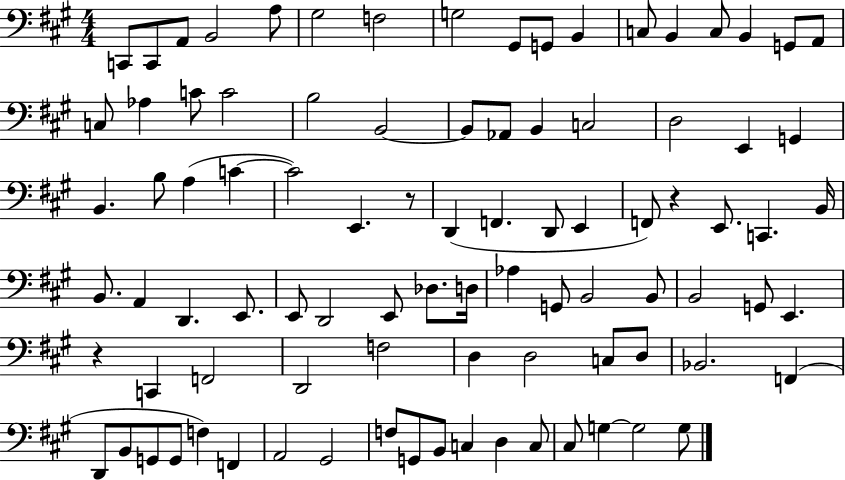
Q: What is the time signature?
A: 4/4